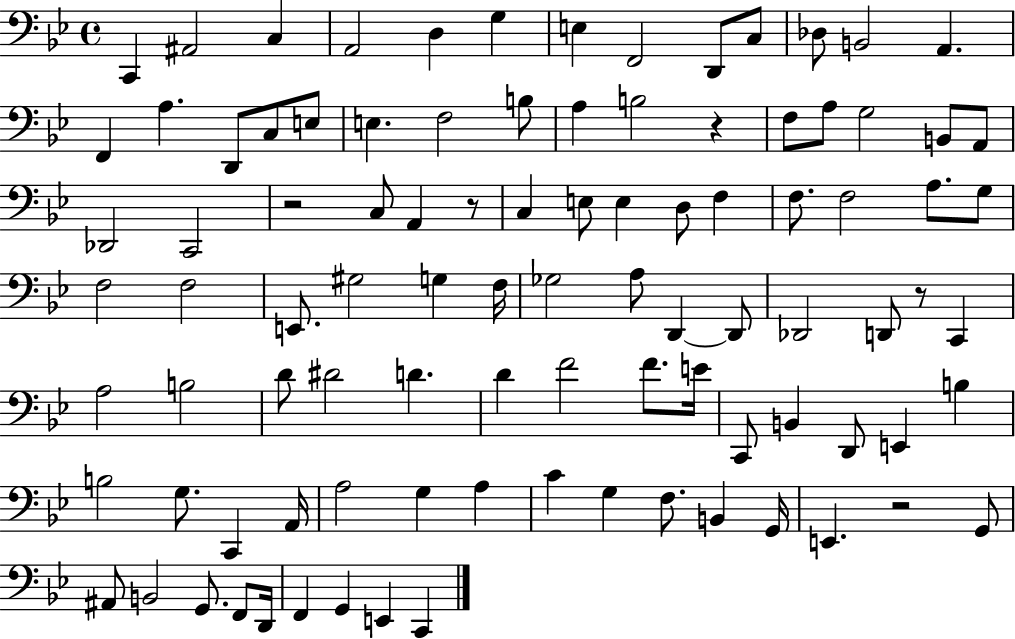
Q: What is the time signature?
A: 4/4